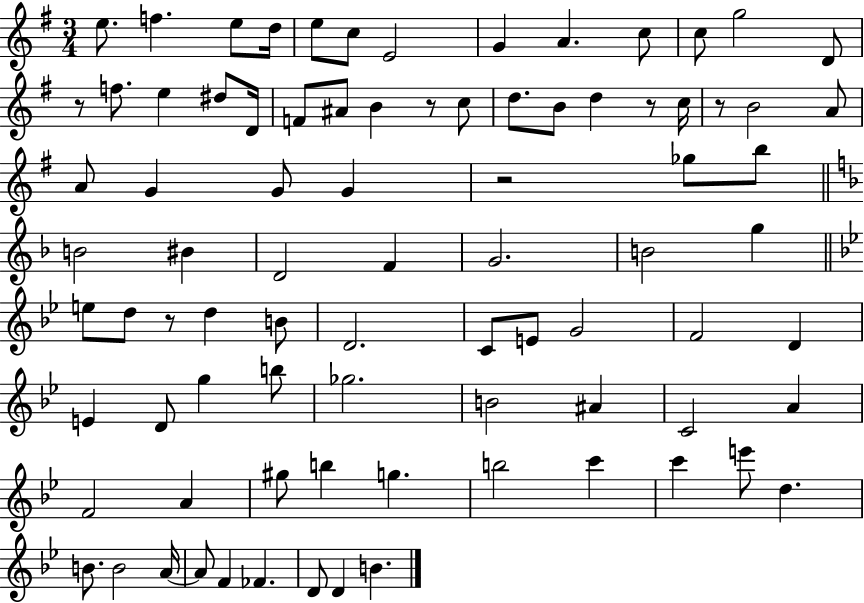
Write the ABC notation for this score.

X:1
T:
M:3/4
L:1/8
K:G
e3/2 =f3 e d/2 | e c E4 | G2 A3 c | c g4 D |
z =f3/2 e2 ^d =D/2 | =F ^A B2 z c | d3/2 B d2 z c/2 | z B4 A |
A G2 G G2 | z4 _g b ||
K:Dm
=B4 ^B2 | D4 F2 | G6 | =B4 g2 ||
K:Bb
=e d z d2 =B | D6 | C =E G4 | F4 D2 |
=E2 D g2 =b | _g6 | =B4 ^A2 | C4 A2 |
F4 A2 | ^g =b2 =g3 | =b4 c'2 | c'2 =e' d3 |
=B3/2 =B4 A/2- | A F2 _F3 | D D2 =B3 |]